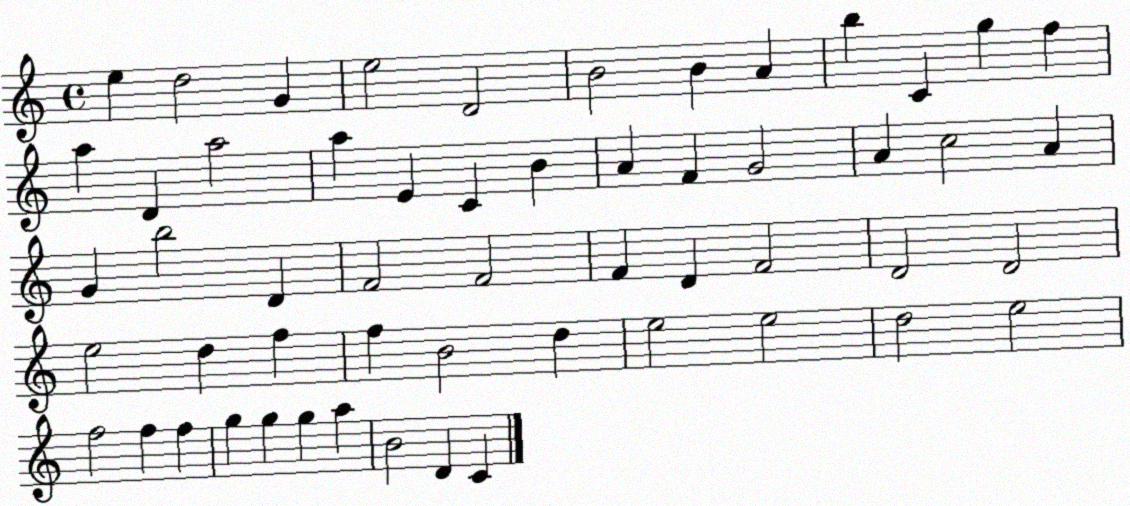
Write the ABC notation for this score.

X:1
T:
M:C
L:1/8
K:C
e2 d4 G2 | e4 D4 | B4 B2 A2 | b2 C2 g2 f2 |
a2 D2 a4 | a2 E2 C2 B2 | A2 F2 G4 | A2 c4 A2 |
G2 b4 D2 | F4 F4 | F2 D2 F4 | D4 D4 |
e4 d2 f2 | f2 B4 d2 | e4 e4 | d4 e4 |
f4 f2 f2 | g2 g2 g2 a2 | B4 D2 C2 |]